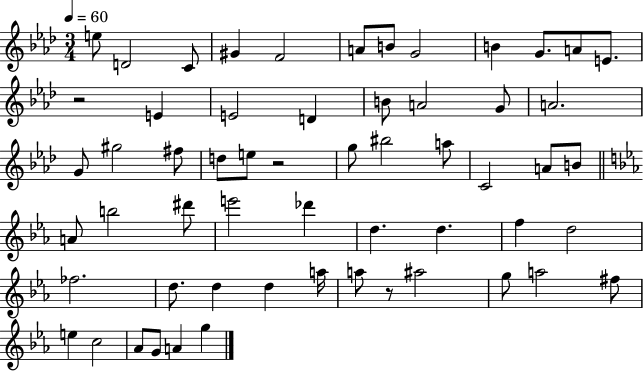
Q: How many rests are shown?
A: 3